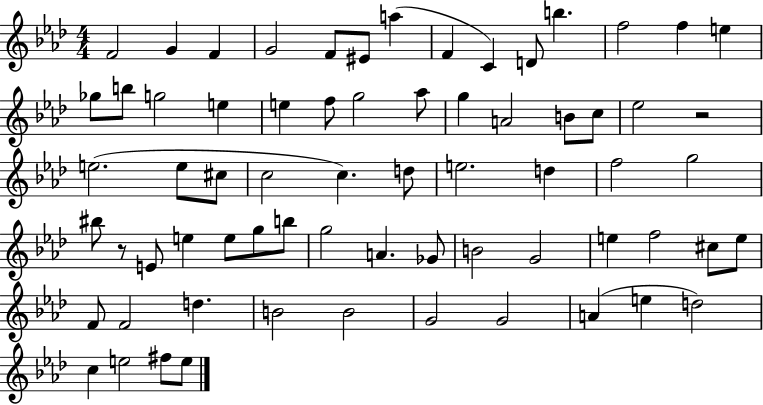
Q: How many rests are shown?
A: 2